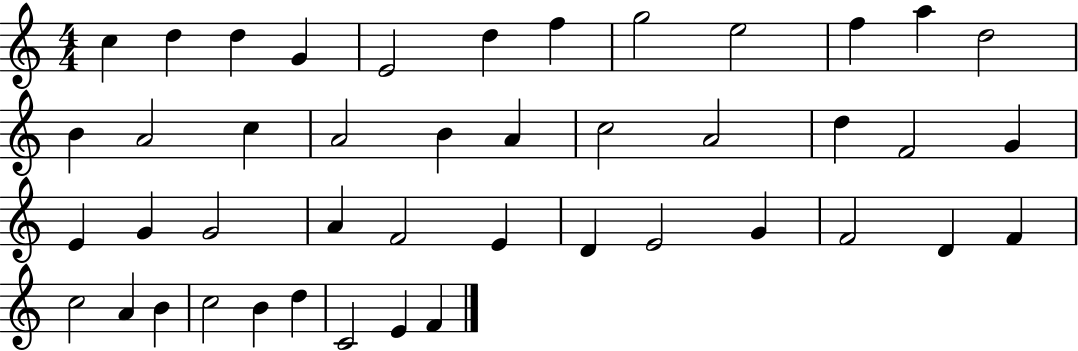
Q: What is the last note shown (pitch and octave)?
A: F4